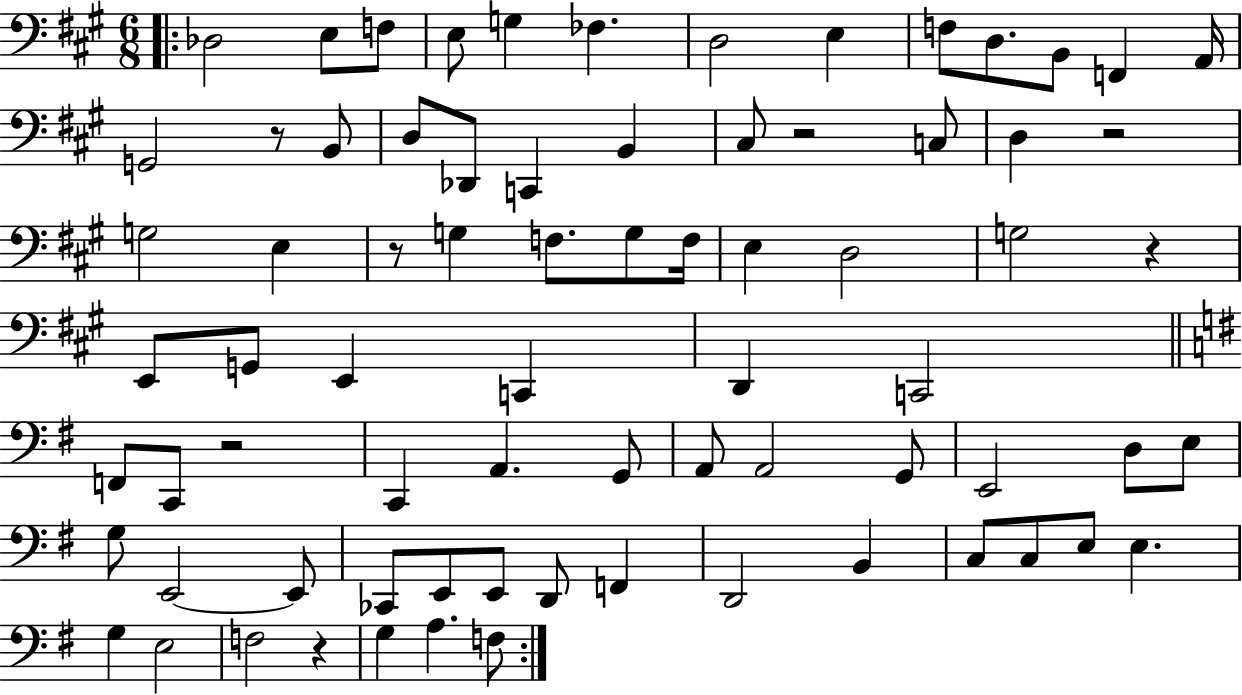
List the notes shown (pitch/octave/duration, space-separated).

Db3/h E3/e F3/e E3/e G3/q Fb3/q. D3/h E3/q F3/e D3/e. B2/e F2/q A2/s G2/h R/e B2/e D3/e Db2/e C2/q B2/q C#3/e R/h C3/e D3/q R/h G3/h E3/q R/e G3/q F3/e. G3/e F3/s E3/q D3/h G3/h R/q E2/e G2/e E2/q C2/q D2/q C2/h F2/e C2/e R/h C2/q A2/q. G2/e A2/e A2/h G2/e E2/h D3/e E3/e G3/e E2/h E2/e Cb2/e E2/e E2/e D2/e F2/q D2/h B2/q C3/e C3/e E3/e E3/q. G3/q E3/h F3/h R/q G3/q A3/q. F3/e